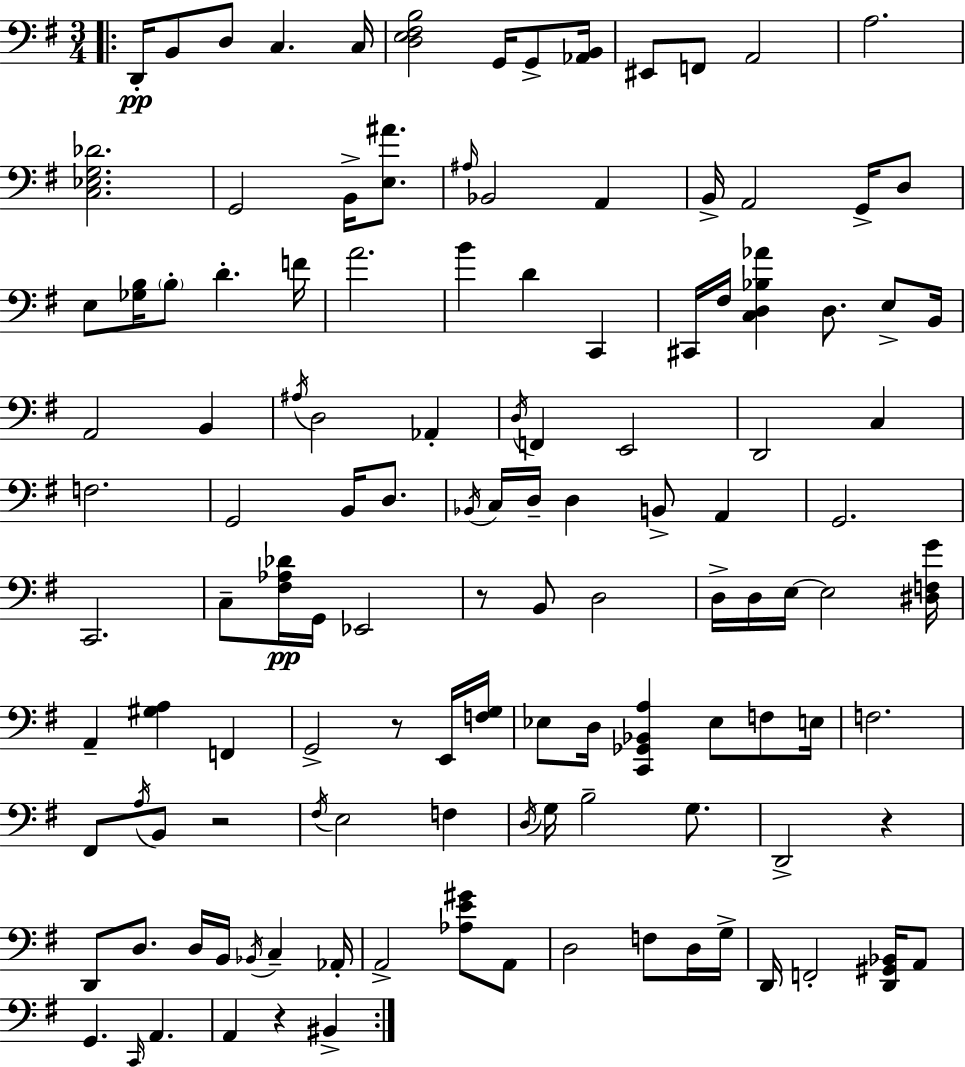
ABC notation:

X:1
T:
M:3/4
L:1/8
K:Em clef=bass
|: !pp!.D,,/2 B,, D, C,3 C,/2 | [D,E,F,B,]4 G,,/2 !accent!G,, [_A,,B,,]/2 | ^E,, =F,, A,,4 | A,6 |
[C,_E,G,_D]6 | G,,4 !accent!B,,/2 [E,^A]3/2 | {^A,/2} _B,,4 =A,,2 | !accent!B,,/2 A,,4 !accent!G,,/2 D, |
E, [_G,B,]/2 .B, .D3 =F/2 | A6 | B2 D2 C,,2 | ^C,,/2 F,/2 [=C,D,_B,_A]2 D,3/2 !accent!E, =B,,/2 |
A,,4 B,,2 | {/^A,/2} D,4 ._A,,2 | {/D,/2} =F,,2 E,,4 | D,,4 C,2 |
=F,6 | G,,4 B,,/2 D,3/2 | {/_B,,/2} C,/2 !tenuto!D,/2 D,2 !accent!=B,, A,,2 | G,,6 |
C,,6 | !tenuto!C, !pp![F,_A,_D]/2 G,,/2 _E,,4 | z B,, D,4 | !accent!D,/2 D,/2 E,/2- E,4 [^D,=F,G]/2 |
!tenuto!A,,2 [^G,A,]2 =F,,2 | !accent!G,,4 z E,,/2 [=F,G,]/2 | _E, D,/2 [C,,_G,,_B,,A,]2 _E, =F, =E,/2 | =F,6 |
F,, {/A,/2} B,, z4 | {/F,/2} E,4 =F,2 | {/D,/2} G,/2 !tenuto!B,4 G,3/2 | !accent!D,,4 z2 |
D,, D,3/2 D,/2 B,,/2 {/_B,,/2} !tenuto!C,2 ._A,,/2 | !accent!A,,4 [_A,E^G] =A,, | D,4 =F, D,/2 !accent!G,/2 | D,,/2 .=F,,4 [D,,^G,,_B,,]/2 A,, |
G,,3 {C,,/2} A,,3 | A,,2 z2 !accent!^B,,2 :|